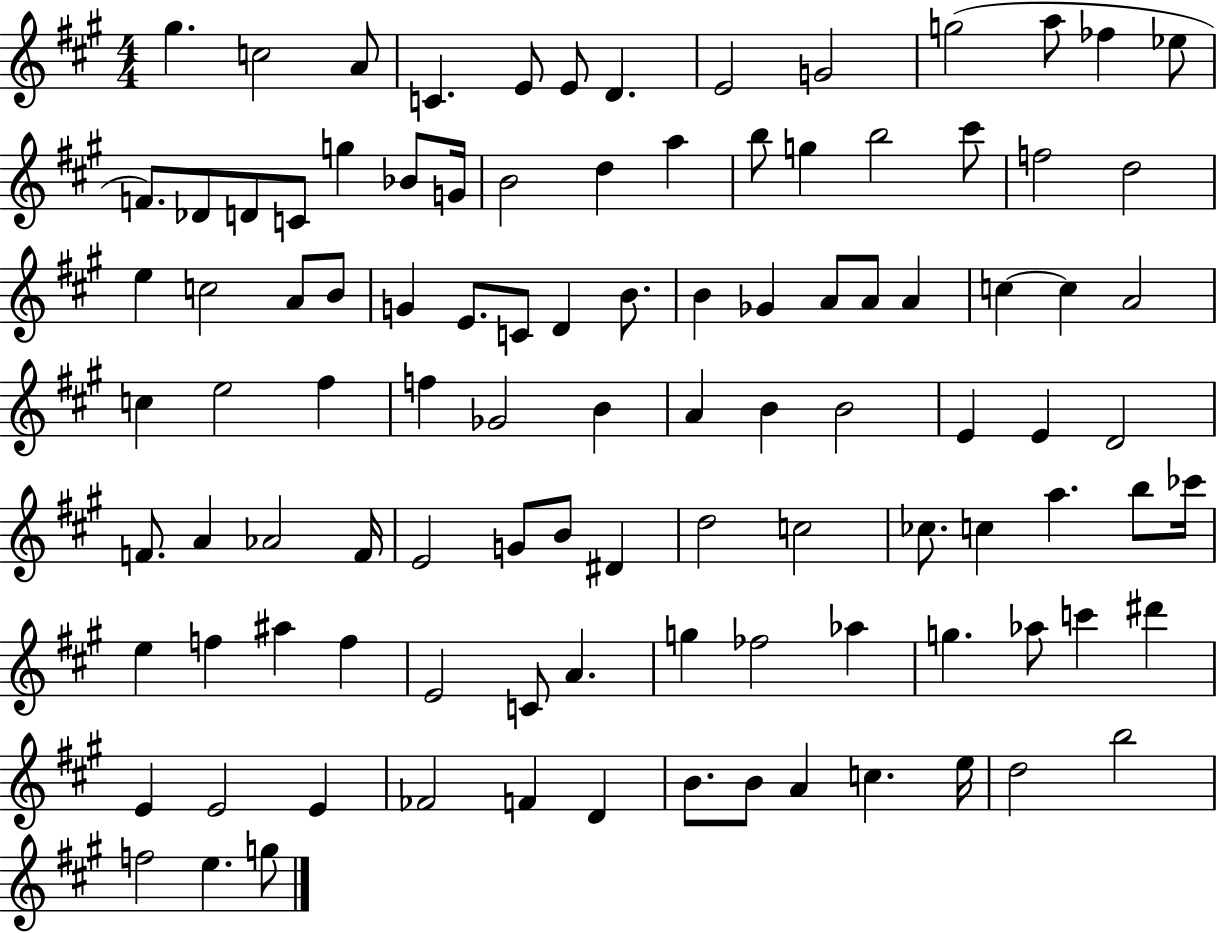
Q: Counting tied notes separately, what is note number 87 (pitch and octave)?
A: D#6